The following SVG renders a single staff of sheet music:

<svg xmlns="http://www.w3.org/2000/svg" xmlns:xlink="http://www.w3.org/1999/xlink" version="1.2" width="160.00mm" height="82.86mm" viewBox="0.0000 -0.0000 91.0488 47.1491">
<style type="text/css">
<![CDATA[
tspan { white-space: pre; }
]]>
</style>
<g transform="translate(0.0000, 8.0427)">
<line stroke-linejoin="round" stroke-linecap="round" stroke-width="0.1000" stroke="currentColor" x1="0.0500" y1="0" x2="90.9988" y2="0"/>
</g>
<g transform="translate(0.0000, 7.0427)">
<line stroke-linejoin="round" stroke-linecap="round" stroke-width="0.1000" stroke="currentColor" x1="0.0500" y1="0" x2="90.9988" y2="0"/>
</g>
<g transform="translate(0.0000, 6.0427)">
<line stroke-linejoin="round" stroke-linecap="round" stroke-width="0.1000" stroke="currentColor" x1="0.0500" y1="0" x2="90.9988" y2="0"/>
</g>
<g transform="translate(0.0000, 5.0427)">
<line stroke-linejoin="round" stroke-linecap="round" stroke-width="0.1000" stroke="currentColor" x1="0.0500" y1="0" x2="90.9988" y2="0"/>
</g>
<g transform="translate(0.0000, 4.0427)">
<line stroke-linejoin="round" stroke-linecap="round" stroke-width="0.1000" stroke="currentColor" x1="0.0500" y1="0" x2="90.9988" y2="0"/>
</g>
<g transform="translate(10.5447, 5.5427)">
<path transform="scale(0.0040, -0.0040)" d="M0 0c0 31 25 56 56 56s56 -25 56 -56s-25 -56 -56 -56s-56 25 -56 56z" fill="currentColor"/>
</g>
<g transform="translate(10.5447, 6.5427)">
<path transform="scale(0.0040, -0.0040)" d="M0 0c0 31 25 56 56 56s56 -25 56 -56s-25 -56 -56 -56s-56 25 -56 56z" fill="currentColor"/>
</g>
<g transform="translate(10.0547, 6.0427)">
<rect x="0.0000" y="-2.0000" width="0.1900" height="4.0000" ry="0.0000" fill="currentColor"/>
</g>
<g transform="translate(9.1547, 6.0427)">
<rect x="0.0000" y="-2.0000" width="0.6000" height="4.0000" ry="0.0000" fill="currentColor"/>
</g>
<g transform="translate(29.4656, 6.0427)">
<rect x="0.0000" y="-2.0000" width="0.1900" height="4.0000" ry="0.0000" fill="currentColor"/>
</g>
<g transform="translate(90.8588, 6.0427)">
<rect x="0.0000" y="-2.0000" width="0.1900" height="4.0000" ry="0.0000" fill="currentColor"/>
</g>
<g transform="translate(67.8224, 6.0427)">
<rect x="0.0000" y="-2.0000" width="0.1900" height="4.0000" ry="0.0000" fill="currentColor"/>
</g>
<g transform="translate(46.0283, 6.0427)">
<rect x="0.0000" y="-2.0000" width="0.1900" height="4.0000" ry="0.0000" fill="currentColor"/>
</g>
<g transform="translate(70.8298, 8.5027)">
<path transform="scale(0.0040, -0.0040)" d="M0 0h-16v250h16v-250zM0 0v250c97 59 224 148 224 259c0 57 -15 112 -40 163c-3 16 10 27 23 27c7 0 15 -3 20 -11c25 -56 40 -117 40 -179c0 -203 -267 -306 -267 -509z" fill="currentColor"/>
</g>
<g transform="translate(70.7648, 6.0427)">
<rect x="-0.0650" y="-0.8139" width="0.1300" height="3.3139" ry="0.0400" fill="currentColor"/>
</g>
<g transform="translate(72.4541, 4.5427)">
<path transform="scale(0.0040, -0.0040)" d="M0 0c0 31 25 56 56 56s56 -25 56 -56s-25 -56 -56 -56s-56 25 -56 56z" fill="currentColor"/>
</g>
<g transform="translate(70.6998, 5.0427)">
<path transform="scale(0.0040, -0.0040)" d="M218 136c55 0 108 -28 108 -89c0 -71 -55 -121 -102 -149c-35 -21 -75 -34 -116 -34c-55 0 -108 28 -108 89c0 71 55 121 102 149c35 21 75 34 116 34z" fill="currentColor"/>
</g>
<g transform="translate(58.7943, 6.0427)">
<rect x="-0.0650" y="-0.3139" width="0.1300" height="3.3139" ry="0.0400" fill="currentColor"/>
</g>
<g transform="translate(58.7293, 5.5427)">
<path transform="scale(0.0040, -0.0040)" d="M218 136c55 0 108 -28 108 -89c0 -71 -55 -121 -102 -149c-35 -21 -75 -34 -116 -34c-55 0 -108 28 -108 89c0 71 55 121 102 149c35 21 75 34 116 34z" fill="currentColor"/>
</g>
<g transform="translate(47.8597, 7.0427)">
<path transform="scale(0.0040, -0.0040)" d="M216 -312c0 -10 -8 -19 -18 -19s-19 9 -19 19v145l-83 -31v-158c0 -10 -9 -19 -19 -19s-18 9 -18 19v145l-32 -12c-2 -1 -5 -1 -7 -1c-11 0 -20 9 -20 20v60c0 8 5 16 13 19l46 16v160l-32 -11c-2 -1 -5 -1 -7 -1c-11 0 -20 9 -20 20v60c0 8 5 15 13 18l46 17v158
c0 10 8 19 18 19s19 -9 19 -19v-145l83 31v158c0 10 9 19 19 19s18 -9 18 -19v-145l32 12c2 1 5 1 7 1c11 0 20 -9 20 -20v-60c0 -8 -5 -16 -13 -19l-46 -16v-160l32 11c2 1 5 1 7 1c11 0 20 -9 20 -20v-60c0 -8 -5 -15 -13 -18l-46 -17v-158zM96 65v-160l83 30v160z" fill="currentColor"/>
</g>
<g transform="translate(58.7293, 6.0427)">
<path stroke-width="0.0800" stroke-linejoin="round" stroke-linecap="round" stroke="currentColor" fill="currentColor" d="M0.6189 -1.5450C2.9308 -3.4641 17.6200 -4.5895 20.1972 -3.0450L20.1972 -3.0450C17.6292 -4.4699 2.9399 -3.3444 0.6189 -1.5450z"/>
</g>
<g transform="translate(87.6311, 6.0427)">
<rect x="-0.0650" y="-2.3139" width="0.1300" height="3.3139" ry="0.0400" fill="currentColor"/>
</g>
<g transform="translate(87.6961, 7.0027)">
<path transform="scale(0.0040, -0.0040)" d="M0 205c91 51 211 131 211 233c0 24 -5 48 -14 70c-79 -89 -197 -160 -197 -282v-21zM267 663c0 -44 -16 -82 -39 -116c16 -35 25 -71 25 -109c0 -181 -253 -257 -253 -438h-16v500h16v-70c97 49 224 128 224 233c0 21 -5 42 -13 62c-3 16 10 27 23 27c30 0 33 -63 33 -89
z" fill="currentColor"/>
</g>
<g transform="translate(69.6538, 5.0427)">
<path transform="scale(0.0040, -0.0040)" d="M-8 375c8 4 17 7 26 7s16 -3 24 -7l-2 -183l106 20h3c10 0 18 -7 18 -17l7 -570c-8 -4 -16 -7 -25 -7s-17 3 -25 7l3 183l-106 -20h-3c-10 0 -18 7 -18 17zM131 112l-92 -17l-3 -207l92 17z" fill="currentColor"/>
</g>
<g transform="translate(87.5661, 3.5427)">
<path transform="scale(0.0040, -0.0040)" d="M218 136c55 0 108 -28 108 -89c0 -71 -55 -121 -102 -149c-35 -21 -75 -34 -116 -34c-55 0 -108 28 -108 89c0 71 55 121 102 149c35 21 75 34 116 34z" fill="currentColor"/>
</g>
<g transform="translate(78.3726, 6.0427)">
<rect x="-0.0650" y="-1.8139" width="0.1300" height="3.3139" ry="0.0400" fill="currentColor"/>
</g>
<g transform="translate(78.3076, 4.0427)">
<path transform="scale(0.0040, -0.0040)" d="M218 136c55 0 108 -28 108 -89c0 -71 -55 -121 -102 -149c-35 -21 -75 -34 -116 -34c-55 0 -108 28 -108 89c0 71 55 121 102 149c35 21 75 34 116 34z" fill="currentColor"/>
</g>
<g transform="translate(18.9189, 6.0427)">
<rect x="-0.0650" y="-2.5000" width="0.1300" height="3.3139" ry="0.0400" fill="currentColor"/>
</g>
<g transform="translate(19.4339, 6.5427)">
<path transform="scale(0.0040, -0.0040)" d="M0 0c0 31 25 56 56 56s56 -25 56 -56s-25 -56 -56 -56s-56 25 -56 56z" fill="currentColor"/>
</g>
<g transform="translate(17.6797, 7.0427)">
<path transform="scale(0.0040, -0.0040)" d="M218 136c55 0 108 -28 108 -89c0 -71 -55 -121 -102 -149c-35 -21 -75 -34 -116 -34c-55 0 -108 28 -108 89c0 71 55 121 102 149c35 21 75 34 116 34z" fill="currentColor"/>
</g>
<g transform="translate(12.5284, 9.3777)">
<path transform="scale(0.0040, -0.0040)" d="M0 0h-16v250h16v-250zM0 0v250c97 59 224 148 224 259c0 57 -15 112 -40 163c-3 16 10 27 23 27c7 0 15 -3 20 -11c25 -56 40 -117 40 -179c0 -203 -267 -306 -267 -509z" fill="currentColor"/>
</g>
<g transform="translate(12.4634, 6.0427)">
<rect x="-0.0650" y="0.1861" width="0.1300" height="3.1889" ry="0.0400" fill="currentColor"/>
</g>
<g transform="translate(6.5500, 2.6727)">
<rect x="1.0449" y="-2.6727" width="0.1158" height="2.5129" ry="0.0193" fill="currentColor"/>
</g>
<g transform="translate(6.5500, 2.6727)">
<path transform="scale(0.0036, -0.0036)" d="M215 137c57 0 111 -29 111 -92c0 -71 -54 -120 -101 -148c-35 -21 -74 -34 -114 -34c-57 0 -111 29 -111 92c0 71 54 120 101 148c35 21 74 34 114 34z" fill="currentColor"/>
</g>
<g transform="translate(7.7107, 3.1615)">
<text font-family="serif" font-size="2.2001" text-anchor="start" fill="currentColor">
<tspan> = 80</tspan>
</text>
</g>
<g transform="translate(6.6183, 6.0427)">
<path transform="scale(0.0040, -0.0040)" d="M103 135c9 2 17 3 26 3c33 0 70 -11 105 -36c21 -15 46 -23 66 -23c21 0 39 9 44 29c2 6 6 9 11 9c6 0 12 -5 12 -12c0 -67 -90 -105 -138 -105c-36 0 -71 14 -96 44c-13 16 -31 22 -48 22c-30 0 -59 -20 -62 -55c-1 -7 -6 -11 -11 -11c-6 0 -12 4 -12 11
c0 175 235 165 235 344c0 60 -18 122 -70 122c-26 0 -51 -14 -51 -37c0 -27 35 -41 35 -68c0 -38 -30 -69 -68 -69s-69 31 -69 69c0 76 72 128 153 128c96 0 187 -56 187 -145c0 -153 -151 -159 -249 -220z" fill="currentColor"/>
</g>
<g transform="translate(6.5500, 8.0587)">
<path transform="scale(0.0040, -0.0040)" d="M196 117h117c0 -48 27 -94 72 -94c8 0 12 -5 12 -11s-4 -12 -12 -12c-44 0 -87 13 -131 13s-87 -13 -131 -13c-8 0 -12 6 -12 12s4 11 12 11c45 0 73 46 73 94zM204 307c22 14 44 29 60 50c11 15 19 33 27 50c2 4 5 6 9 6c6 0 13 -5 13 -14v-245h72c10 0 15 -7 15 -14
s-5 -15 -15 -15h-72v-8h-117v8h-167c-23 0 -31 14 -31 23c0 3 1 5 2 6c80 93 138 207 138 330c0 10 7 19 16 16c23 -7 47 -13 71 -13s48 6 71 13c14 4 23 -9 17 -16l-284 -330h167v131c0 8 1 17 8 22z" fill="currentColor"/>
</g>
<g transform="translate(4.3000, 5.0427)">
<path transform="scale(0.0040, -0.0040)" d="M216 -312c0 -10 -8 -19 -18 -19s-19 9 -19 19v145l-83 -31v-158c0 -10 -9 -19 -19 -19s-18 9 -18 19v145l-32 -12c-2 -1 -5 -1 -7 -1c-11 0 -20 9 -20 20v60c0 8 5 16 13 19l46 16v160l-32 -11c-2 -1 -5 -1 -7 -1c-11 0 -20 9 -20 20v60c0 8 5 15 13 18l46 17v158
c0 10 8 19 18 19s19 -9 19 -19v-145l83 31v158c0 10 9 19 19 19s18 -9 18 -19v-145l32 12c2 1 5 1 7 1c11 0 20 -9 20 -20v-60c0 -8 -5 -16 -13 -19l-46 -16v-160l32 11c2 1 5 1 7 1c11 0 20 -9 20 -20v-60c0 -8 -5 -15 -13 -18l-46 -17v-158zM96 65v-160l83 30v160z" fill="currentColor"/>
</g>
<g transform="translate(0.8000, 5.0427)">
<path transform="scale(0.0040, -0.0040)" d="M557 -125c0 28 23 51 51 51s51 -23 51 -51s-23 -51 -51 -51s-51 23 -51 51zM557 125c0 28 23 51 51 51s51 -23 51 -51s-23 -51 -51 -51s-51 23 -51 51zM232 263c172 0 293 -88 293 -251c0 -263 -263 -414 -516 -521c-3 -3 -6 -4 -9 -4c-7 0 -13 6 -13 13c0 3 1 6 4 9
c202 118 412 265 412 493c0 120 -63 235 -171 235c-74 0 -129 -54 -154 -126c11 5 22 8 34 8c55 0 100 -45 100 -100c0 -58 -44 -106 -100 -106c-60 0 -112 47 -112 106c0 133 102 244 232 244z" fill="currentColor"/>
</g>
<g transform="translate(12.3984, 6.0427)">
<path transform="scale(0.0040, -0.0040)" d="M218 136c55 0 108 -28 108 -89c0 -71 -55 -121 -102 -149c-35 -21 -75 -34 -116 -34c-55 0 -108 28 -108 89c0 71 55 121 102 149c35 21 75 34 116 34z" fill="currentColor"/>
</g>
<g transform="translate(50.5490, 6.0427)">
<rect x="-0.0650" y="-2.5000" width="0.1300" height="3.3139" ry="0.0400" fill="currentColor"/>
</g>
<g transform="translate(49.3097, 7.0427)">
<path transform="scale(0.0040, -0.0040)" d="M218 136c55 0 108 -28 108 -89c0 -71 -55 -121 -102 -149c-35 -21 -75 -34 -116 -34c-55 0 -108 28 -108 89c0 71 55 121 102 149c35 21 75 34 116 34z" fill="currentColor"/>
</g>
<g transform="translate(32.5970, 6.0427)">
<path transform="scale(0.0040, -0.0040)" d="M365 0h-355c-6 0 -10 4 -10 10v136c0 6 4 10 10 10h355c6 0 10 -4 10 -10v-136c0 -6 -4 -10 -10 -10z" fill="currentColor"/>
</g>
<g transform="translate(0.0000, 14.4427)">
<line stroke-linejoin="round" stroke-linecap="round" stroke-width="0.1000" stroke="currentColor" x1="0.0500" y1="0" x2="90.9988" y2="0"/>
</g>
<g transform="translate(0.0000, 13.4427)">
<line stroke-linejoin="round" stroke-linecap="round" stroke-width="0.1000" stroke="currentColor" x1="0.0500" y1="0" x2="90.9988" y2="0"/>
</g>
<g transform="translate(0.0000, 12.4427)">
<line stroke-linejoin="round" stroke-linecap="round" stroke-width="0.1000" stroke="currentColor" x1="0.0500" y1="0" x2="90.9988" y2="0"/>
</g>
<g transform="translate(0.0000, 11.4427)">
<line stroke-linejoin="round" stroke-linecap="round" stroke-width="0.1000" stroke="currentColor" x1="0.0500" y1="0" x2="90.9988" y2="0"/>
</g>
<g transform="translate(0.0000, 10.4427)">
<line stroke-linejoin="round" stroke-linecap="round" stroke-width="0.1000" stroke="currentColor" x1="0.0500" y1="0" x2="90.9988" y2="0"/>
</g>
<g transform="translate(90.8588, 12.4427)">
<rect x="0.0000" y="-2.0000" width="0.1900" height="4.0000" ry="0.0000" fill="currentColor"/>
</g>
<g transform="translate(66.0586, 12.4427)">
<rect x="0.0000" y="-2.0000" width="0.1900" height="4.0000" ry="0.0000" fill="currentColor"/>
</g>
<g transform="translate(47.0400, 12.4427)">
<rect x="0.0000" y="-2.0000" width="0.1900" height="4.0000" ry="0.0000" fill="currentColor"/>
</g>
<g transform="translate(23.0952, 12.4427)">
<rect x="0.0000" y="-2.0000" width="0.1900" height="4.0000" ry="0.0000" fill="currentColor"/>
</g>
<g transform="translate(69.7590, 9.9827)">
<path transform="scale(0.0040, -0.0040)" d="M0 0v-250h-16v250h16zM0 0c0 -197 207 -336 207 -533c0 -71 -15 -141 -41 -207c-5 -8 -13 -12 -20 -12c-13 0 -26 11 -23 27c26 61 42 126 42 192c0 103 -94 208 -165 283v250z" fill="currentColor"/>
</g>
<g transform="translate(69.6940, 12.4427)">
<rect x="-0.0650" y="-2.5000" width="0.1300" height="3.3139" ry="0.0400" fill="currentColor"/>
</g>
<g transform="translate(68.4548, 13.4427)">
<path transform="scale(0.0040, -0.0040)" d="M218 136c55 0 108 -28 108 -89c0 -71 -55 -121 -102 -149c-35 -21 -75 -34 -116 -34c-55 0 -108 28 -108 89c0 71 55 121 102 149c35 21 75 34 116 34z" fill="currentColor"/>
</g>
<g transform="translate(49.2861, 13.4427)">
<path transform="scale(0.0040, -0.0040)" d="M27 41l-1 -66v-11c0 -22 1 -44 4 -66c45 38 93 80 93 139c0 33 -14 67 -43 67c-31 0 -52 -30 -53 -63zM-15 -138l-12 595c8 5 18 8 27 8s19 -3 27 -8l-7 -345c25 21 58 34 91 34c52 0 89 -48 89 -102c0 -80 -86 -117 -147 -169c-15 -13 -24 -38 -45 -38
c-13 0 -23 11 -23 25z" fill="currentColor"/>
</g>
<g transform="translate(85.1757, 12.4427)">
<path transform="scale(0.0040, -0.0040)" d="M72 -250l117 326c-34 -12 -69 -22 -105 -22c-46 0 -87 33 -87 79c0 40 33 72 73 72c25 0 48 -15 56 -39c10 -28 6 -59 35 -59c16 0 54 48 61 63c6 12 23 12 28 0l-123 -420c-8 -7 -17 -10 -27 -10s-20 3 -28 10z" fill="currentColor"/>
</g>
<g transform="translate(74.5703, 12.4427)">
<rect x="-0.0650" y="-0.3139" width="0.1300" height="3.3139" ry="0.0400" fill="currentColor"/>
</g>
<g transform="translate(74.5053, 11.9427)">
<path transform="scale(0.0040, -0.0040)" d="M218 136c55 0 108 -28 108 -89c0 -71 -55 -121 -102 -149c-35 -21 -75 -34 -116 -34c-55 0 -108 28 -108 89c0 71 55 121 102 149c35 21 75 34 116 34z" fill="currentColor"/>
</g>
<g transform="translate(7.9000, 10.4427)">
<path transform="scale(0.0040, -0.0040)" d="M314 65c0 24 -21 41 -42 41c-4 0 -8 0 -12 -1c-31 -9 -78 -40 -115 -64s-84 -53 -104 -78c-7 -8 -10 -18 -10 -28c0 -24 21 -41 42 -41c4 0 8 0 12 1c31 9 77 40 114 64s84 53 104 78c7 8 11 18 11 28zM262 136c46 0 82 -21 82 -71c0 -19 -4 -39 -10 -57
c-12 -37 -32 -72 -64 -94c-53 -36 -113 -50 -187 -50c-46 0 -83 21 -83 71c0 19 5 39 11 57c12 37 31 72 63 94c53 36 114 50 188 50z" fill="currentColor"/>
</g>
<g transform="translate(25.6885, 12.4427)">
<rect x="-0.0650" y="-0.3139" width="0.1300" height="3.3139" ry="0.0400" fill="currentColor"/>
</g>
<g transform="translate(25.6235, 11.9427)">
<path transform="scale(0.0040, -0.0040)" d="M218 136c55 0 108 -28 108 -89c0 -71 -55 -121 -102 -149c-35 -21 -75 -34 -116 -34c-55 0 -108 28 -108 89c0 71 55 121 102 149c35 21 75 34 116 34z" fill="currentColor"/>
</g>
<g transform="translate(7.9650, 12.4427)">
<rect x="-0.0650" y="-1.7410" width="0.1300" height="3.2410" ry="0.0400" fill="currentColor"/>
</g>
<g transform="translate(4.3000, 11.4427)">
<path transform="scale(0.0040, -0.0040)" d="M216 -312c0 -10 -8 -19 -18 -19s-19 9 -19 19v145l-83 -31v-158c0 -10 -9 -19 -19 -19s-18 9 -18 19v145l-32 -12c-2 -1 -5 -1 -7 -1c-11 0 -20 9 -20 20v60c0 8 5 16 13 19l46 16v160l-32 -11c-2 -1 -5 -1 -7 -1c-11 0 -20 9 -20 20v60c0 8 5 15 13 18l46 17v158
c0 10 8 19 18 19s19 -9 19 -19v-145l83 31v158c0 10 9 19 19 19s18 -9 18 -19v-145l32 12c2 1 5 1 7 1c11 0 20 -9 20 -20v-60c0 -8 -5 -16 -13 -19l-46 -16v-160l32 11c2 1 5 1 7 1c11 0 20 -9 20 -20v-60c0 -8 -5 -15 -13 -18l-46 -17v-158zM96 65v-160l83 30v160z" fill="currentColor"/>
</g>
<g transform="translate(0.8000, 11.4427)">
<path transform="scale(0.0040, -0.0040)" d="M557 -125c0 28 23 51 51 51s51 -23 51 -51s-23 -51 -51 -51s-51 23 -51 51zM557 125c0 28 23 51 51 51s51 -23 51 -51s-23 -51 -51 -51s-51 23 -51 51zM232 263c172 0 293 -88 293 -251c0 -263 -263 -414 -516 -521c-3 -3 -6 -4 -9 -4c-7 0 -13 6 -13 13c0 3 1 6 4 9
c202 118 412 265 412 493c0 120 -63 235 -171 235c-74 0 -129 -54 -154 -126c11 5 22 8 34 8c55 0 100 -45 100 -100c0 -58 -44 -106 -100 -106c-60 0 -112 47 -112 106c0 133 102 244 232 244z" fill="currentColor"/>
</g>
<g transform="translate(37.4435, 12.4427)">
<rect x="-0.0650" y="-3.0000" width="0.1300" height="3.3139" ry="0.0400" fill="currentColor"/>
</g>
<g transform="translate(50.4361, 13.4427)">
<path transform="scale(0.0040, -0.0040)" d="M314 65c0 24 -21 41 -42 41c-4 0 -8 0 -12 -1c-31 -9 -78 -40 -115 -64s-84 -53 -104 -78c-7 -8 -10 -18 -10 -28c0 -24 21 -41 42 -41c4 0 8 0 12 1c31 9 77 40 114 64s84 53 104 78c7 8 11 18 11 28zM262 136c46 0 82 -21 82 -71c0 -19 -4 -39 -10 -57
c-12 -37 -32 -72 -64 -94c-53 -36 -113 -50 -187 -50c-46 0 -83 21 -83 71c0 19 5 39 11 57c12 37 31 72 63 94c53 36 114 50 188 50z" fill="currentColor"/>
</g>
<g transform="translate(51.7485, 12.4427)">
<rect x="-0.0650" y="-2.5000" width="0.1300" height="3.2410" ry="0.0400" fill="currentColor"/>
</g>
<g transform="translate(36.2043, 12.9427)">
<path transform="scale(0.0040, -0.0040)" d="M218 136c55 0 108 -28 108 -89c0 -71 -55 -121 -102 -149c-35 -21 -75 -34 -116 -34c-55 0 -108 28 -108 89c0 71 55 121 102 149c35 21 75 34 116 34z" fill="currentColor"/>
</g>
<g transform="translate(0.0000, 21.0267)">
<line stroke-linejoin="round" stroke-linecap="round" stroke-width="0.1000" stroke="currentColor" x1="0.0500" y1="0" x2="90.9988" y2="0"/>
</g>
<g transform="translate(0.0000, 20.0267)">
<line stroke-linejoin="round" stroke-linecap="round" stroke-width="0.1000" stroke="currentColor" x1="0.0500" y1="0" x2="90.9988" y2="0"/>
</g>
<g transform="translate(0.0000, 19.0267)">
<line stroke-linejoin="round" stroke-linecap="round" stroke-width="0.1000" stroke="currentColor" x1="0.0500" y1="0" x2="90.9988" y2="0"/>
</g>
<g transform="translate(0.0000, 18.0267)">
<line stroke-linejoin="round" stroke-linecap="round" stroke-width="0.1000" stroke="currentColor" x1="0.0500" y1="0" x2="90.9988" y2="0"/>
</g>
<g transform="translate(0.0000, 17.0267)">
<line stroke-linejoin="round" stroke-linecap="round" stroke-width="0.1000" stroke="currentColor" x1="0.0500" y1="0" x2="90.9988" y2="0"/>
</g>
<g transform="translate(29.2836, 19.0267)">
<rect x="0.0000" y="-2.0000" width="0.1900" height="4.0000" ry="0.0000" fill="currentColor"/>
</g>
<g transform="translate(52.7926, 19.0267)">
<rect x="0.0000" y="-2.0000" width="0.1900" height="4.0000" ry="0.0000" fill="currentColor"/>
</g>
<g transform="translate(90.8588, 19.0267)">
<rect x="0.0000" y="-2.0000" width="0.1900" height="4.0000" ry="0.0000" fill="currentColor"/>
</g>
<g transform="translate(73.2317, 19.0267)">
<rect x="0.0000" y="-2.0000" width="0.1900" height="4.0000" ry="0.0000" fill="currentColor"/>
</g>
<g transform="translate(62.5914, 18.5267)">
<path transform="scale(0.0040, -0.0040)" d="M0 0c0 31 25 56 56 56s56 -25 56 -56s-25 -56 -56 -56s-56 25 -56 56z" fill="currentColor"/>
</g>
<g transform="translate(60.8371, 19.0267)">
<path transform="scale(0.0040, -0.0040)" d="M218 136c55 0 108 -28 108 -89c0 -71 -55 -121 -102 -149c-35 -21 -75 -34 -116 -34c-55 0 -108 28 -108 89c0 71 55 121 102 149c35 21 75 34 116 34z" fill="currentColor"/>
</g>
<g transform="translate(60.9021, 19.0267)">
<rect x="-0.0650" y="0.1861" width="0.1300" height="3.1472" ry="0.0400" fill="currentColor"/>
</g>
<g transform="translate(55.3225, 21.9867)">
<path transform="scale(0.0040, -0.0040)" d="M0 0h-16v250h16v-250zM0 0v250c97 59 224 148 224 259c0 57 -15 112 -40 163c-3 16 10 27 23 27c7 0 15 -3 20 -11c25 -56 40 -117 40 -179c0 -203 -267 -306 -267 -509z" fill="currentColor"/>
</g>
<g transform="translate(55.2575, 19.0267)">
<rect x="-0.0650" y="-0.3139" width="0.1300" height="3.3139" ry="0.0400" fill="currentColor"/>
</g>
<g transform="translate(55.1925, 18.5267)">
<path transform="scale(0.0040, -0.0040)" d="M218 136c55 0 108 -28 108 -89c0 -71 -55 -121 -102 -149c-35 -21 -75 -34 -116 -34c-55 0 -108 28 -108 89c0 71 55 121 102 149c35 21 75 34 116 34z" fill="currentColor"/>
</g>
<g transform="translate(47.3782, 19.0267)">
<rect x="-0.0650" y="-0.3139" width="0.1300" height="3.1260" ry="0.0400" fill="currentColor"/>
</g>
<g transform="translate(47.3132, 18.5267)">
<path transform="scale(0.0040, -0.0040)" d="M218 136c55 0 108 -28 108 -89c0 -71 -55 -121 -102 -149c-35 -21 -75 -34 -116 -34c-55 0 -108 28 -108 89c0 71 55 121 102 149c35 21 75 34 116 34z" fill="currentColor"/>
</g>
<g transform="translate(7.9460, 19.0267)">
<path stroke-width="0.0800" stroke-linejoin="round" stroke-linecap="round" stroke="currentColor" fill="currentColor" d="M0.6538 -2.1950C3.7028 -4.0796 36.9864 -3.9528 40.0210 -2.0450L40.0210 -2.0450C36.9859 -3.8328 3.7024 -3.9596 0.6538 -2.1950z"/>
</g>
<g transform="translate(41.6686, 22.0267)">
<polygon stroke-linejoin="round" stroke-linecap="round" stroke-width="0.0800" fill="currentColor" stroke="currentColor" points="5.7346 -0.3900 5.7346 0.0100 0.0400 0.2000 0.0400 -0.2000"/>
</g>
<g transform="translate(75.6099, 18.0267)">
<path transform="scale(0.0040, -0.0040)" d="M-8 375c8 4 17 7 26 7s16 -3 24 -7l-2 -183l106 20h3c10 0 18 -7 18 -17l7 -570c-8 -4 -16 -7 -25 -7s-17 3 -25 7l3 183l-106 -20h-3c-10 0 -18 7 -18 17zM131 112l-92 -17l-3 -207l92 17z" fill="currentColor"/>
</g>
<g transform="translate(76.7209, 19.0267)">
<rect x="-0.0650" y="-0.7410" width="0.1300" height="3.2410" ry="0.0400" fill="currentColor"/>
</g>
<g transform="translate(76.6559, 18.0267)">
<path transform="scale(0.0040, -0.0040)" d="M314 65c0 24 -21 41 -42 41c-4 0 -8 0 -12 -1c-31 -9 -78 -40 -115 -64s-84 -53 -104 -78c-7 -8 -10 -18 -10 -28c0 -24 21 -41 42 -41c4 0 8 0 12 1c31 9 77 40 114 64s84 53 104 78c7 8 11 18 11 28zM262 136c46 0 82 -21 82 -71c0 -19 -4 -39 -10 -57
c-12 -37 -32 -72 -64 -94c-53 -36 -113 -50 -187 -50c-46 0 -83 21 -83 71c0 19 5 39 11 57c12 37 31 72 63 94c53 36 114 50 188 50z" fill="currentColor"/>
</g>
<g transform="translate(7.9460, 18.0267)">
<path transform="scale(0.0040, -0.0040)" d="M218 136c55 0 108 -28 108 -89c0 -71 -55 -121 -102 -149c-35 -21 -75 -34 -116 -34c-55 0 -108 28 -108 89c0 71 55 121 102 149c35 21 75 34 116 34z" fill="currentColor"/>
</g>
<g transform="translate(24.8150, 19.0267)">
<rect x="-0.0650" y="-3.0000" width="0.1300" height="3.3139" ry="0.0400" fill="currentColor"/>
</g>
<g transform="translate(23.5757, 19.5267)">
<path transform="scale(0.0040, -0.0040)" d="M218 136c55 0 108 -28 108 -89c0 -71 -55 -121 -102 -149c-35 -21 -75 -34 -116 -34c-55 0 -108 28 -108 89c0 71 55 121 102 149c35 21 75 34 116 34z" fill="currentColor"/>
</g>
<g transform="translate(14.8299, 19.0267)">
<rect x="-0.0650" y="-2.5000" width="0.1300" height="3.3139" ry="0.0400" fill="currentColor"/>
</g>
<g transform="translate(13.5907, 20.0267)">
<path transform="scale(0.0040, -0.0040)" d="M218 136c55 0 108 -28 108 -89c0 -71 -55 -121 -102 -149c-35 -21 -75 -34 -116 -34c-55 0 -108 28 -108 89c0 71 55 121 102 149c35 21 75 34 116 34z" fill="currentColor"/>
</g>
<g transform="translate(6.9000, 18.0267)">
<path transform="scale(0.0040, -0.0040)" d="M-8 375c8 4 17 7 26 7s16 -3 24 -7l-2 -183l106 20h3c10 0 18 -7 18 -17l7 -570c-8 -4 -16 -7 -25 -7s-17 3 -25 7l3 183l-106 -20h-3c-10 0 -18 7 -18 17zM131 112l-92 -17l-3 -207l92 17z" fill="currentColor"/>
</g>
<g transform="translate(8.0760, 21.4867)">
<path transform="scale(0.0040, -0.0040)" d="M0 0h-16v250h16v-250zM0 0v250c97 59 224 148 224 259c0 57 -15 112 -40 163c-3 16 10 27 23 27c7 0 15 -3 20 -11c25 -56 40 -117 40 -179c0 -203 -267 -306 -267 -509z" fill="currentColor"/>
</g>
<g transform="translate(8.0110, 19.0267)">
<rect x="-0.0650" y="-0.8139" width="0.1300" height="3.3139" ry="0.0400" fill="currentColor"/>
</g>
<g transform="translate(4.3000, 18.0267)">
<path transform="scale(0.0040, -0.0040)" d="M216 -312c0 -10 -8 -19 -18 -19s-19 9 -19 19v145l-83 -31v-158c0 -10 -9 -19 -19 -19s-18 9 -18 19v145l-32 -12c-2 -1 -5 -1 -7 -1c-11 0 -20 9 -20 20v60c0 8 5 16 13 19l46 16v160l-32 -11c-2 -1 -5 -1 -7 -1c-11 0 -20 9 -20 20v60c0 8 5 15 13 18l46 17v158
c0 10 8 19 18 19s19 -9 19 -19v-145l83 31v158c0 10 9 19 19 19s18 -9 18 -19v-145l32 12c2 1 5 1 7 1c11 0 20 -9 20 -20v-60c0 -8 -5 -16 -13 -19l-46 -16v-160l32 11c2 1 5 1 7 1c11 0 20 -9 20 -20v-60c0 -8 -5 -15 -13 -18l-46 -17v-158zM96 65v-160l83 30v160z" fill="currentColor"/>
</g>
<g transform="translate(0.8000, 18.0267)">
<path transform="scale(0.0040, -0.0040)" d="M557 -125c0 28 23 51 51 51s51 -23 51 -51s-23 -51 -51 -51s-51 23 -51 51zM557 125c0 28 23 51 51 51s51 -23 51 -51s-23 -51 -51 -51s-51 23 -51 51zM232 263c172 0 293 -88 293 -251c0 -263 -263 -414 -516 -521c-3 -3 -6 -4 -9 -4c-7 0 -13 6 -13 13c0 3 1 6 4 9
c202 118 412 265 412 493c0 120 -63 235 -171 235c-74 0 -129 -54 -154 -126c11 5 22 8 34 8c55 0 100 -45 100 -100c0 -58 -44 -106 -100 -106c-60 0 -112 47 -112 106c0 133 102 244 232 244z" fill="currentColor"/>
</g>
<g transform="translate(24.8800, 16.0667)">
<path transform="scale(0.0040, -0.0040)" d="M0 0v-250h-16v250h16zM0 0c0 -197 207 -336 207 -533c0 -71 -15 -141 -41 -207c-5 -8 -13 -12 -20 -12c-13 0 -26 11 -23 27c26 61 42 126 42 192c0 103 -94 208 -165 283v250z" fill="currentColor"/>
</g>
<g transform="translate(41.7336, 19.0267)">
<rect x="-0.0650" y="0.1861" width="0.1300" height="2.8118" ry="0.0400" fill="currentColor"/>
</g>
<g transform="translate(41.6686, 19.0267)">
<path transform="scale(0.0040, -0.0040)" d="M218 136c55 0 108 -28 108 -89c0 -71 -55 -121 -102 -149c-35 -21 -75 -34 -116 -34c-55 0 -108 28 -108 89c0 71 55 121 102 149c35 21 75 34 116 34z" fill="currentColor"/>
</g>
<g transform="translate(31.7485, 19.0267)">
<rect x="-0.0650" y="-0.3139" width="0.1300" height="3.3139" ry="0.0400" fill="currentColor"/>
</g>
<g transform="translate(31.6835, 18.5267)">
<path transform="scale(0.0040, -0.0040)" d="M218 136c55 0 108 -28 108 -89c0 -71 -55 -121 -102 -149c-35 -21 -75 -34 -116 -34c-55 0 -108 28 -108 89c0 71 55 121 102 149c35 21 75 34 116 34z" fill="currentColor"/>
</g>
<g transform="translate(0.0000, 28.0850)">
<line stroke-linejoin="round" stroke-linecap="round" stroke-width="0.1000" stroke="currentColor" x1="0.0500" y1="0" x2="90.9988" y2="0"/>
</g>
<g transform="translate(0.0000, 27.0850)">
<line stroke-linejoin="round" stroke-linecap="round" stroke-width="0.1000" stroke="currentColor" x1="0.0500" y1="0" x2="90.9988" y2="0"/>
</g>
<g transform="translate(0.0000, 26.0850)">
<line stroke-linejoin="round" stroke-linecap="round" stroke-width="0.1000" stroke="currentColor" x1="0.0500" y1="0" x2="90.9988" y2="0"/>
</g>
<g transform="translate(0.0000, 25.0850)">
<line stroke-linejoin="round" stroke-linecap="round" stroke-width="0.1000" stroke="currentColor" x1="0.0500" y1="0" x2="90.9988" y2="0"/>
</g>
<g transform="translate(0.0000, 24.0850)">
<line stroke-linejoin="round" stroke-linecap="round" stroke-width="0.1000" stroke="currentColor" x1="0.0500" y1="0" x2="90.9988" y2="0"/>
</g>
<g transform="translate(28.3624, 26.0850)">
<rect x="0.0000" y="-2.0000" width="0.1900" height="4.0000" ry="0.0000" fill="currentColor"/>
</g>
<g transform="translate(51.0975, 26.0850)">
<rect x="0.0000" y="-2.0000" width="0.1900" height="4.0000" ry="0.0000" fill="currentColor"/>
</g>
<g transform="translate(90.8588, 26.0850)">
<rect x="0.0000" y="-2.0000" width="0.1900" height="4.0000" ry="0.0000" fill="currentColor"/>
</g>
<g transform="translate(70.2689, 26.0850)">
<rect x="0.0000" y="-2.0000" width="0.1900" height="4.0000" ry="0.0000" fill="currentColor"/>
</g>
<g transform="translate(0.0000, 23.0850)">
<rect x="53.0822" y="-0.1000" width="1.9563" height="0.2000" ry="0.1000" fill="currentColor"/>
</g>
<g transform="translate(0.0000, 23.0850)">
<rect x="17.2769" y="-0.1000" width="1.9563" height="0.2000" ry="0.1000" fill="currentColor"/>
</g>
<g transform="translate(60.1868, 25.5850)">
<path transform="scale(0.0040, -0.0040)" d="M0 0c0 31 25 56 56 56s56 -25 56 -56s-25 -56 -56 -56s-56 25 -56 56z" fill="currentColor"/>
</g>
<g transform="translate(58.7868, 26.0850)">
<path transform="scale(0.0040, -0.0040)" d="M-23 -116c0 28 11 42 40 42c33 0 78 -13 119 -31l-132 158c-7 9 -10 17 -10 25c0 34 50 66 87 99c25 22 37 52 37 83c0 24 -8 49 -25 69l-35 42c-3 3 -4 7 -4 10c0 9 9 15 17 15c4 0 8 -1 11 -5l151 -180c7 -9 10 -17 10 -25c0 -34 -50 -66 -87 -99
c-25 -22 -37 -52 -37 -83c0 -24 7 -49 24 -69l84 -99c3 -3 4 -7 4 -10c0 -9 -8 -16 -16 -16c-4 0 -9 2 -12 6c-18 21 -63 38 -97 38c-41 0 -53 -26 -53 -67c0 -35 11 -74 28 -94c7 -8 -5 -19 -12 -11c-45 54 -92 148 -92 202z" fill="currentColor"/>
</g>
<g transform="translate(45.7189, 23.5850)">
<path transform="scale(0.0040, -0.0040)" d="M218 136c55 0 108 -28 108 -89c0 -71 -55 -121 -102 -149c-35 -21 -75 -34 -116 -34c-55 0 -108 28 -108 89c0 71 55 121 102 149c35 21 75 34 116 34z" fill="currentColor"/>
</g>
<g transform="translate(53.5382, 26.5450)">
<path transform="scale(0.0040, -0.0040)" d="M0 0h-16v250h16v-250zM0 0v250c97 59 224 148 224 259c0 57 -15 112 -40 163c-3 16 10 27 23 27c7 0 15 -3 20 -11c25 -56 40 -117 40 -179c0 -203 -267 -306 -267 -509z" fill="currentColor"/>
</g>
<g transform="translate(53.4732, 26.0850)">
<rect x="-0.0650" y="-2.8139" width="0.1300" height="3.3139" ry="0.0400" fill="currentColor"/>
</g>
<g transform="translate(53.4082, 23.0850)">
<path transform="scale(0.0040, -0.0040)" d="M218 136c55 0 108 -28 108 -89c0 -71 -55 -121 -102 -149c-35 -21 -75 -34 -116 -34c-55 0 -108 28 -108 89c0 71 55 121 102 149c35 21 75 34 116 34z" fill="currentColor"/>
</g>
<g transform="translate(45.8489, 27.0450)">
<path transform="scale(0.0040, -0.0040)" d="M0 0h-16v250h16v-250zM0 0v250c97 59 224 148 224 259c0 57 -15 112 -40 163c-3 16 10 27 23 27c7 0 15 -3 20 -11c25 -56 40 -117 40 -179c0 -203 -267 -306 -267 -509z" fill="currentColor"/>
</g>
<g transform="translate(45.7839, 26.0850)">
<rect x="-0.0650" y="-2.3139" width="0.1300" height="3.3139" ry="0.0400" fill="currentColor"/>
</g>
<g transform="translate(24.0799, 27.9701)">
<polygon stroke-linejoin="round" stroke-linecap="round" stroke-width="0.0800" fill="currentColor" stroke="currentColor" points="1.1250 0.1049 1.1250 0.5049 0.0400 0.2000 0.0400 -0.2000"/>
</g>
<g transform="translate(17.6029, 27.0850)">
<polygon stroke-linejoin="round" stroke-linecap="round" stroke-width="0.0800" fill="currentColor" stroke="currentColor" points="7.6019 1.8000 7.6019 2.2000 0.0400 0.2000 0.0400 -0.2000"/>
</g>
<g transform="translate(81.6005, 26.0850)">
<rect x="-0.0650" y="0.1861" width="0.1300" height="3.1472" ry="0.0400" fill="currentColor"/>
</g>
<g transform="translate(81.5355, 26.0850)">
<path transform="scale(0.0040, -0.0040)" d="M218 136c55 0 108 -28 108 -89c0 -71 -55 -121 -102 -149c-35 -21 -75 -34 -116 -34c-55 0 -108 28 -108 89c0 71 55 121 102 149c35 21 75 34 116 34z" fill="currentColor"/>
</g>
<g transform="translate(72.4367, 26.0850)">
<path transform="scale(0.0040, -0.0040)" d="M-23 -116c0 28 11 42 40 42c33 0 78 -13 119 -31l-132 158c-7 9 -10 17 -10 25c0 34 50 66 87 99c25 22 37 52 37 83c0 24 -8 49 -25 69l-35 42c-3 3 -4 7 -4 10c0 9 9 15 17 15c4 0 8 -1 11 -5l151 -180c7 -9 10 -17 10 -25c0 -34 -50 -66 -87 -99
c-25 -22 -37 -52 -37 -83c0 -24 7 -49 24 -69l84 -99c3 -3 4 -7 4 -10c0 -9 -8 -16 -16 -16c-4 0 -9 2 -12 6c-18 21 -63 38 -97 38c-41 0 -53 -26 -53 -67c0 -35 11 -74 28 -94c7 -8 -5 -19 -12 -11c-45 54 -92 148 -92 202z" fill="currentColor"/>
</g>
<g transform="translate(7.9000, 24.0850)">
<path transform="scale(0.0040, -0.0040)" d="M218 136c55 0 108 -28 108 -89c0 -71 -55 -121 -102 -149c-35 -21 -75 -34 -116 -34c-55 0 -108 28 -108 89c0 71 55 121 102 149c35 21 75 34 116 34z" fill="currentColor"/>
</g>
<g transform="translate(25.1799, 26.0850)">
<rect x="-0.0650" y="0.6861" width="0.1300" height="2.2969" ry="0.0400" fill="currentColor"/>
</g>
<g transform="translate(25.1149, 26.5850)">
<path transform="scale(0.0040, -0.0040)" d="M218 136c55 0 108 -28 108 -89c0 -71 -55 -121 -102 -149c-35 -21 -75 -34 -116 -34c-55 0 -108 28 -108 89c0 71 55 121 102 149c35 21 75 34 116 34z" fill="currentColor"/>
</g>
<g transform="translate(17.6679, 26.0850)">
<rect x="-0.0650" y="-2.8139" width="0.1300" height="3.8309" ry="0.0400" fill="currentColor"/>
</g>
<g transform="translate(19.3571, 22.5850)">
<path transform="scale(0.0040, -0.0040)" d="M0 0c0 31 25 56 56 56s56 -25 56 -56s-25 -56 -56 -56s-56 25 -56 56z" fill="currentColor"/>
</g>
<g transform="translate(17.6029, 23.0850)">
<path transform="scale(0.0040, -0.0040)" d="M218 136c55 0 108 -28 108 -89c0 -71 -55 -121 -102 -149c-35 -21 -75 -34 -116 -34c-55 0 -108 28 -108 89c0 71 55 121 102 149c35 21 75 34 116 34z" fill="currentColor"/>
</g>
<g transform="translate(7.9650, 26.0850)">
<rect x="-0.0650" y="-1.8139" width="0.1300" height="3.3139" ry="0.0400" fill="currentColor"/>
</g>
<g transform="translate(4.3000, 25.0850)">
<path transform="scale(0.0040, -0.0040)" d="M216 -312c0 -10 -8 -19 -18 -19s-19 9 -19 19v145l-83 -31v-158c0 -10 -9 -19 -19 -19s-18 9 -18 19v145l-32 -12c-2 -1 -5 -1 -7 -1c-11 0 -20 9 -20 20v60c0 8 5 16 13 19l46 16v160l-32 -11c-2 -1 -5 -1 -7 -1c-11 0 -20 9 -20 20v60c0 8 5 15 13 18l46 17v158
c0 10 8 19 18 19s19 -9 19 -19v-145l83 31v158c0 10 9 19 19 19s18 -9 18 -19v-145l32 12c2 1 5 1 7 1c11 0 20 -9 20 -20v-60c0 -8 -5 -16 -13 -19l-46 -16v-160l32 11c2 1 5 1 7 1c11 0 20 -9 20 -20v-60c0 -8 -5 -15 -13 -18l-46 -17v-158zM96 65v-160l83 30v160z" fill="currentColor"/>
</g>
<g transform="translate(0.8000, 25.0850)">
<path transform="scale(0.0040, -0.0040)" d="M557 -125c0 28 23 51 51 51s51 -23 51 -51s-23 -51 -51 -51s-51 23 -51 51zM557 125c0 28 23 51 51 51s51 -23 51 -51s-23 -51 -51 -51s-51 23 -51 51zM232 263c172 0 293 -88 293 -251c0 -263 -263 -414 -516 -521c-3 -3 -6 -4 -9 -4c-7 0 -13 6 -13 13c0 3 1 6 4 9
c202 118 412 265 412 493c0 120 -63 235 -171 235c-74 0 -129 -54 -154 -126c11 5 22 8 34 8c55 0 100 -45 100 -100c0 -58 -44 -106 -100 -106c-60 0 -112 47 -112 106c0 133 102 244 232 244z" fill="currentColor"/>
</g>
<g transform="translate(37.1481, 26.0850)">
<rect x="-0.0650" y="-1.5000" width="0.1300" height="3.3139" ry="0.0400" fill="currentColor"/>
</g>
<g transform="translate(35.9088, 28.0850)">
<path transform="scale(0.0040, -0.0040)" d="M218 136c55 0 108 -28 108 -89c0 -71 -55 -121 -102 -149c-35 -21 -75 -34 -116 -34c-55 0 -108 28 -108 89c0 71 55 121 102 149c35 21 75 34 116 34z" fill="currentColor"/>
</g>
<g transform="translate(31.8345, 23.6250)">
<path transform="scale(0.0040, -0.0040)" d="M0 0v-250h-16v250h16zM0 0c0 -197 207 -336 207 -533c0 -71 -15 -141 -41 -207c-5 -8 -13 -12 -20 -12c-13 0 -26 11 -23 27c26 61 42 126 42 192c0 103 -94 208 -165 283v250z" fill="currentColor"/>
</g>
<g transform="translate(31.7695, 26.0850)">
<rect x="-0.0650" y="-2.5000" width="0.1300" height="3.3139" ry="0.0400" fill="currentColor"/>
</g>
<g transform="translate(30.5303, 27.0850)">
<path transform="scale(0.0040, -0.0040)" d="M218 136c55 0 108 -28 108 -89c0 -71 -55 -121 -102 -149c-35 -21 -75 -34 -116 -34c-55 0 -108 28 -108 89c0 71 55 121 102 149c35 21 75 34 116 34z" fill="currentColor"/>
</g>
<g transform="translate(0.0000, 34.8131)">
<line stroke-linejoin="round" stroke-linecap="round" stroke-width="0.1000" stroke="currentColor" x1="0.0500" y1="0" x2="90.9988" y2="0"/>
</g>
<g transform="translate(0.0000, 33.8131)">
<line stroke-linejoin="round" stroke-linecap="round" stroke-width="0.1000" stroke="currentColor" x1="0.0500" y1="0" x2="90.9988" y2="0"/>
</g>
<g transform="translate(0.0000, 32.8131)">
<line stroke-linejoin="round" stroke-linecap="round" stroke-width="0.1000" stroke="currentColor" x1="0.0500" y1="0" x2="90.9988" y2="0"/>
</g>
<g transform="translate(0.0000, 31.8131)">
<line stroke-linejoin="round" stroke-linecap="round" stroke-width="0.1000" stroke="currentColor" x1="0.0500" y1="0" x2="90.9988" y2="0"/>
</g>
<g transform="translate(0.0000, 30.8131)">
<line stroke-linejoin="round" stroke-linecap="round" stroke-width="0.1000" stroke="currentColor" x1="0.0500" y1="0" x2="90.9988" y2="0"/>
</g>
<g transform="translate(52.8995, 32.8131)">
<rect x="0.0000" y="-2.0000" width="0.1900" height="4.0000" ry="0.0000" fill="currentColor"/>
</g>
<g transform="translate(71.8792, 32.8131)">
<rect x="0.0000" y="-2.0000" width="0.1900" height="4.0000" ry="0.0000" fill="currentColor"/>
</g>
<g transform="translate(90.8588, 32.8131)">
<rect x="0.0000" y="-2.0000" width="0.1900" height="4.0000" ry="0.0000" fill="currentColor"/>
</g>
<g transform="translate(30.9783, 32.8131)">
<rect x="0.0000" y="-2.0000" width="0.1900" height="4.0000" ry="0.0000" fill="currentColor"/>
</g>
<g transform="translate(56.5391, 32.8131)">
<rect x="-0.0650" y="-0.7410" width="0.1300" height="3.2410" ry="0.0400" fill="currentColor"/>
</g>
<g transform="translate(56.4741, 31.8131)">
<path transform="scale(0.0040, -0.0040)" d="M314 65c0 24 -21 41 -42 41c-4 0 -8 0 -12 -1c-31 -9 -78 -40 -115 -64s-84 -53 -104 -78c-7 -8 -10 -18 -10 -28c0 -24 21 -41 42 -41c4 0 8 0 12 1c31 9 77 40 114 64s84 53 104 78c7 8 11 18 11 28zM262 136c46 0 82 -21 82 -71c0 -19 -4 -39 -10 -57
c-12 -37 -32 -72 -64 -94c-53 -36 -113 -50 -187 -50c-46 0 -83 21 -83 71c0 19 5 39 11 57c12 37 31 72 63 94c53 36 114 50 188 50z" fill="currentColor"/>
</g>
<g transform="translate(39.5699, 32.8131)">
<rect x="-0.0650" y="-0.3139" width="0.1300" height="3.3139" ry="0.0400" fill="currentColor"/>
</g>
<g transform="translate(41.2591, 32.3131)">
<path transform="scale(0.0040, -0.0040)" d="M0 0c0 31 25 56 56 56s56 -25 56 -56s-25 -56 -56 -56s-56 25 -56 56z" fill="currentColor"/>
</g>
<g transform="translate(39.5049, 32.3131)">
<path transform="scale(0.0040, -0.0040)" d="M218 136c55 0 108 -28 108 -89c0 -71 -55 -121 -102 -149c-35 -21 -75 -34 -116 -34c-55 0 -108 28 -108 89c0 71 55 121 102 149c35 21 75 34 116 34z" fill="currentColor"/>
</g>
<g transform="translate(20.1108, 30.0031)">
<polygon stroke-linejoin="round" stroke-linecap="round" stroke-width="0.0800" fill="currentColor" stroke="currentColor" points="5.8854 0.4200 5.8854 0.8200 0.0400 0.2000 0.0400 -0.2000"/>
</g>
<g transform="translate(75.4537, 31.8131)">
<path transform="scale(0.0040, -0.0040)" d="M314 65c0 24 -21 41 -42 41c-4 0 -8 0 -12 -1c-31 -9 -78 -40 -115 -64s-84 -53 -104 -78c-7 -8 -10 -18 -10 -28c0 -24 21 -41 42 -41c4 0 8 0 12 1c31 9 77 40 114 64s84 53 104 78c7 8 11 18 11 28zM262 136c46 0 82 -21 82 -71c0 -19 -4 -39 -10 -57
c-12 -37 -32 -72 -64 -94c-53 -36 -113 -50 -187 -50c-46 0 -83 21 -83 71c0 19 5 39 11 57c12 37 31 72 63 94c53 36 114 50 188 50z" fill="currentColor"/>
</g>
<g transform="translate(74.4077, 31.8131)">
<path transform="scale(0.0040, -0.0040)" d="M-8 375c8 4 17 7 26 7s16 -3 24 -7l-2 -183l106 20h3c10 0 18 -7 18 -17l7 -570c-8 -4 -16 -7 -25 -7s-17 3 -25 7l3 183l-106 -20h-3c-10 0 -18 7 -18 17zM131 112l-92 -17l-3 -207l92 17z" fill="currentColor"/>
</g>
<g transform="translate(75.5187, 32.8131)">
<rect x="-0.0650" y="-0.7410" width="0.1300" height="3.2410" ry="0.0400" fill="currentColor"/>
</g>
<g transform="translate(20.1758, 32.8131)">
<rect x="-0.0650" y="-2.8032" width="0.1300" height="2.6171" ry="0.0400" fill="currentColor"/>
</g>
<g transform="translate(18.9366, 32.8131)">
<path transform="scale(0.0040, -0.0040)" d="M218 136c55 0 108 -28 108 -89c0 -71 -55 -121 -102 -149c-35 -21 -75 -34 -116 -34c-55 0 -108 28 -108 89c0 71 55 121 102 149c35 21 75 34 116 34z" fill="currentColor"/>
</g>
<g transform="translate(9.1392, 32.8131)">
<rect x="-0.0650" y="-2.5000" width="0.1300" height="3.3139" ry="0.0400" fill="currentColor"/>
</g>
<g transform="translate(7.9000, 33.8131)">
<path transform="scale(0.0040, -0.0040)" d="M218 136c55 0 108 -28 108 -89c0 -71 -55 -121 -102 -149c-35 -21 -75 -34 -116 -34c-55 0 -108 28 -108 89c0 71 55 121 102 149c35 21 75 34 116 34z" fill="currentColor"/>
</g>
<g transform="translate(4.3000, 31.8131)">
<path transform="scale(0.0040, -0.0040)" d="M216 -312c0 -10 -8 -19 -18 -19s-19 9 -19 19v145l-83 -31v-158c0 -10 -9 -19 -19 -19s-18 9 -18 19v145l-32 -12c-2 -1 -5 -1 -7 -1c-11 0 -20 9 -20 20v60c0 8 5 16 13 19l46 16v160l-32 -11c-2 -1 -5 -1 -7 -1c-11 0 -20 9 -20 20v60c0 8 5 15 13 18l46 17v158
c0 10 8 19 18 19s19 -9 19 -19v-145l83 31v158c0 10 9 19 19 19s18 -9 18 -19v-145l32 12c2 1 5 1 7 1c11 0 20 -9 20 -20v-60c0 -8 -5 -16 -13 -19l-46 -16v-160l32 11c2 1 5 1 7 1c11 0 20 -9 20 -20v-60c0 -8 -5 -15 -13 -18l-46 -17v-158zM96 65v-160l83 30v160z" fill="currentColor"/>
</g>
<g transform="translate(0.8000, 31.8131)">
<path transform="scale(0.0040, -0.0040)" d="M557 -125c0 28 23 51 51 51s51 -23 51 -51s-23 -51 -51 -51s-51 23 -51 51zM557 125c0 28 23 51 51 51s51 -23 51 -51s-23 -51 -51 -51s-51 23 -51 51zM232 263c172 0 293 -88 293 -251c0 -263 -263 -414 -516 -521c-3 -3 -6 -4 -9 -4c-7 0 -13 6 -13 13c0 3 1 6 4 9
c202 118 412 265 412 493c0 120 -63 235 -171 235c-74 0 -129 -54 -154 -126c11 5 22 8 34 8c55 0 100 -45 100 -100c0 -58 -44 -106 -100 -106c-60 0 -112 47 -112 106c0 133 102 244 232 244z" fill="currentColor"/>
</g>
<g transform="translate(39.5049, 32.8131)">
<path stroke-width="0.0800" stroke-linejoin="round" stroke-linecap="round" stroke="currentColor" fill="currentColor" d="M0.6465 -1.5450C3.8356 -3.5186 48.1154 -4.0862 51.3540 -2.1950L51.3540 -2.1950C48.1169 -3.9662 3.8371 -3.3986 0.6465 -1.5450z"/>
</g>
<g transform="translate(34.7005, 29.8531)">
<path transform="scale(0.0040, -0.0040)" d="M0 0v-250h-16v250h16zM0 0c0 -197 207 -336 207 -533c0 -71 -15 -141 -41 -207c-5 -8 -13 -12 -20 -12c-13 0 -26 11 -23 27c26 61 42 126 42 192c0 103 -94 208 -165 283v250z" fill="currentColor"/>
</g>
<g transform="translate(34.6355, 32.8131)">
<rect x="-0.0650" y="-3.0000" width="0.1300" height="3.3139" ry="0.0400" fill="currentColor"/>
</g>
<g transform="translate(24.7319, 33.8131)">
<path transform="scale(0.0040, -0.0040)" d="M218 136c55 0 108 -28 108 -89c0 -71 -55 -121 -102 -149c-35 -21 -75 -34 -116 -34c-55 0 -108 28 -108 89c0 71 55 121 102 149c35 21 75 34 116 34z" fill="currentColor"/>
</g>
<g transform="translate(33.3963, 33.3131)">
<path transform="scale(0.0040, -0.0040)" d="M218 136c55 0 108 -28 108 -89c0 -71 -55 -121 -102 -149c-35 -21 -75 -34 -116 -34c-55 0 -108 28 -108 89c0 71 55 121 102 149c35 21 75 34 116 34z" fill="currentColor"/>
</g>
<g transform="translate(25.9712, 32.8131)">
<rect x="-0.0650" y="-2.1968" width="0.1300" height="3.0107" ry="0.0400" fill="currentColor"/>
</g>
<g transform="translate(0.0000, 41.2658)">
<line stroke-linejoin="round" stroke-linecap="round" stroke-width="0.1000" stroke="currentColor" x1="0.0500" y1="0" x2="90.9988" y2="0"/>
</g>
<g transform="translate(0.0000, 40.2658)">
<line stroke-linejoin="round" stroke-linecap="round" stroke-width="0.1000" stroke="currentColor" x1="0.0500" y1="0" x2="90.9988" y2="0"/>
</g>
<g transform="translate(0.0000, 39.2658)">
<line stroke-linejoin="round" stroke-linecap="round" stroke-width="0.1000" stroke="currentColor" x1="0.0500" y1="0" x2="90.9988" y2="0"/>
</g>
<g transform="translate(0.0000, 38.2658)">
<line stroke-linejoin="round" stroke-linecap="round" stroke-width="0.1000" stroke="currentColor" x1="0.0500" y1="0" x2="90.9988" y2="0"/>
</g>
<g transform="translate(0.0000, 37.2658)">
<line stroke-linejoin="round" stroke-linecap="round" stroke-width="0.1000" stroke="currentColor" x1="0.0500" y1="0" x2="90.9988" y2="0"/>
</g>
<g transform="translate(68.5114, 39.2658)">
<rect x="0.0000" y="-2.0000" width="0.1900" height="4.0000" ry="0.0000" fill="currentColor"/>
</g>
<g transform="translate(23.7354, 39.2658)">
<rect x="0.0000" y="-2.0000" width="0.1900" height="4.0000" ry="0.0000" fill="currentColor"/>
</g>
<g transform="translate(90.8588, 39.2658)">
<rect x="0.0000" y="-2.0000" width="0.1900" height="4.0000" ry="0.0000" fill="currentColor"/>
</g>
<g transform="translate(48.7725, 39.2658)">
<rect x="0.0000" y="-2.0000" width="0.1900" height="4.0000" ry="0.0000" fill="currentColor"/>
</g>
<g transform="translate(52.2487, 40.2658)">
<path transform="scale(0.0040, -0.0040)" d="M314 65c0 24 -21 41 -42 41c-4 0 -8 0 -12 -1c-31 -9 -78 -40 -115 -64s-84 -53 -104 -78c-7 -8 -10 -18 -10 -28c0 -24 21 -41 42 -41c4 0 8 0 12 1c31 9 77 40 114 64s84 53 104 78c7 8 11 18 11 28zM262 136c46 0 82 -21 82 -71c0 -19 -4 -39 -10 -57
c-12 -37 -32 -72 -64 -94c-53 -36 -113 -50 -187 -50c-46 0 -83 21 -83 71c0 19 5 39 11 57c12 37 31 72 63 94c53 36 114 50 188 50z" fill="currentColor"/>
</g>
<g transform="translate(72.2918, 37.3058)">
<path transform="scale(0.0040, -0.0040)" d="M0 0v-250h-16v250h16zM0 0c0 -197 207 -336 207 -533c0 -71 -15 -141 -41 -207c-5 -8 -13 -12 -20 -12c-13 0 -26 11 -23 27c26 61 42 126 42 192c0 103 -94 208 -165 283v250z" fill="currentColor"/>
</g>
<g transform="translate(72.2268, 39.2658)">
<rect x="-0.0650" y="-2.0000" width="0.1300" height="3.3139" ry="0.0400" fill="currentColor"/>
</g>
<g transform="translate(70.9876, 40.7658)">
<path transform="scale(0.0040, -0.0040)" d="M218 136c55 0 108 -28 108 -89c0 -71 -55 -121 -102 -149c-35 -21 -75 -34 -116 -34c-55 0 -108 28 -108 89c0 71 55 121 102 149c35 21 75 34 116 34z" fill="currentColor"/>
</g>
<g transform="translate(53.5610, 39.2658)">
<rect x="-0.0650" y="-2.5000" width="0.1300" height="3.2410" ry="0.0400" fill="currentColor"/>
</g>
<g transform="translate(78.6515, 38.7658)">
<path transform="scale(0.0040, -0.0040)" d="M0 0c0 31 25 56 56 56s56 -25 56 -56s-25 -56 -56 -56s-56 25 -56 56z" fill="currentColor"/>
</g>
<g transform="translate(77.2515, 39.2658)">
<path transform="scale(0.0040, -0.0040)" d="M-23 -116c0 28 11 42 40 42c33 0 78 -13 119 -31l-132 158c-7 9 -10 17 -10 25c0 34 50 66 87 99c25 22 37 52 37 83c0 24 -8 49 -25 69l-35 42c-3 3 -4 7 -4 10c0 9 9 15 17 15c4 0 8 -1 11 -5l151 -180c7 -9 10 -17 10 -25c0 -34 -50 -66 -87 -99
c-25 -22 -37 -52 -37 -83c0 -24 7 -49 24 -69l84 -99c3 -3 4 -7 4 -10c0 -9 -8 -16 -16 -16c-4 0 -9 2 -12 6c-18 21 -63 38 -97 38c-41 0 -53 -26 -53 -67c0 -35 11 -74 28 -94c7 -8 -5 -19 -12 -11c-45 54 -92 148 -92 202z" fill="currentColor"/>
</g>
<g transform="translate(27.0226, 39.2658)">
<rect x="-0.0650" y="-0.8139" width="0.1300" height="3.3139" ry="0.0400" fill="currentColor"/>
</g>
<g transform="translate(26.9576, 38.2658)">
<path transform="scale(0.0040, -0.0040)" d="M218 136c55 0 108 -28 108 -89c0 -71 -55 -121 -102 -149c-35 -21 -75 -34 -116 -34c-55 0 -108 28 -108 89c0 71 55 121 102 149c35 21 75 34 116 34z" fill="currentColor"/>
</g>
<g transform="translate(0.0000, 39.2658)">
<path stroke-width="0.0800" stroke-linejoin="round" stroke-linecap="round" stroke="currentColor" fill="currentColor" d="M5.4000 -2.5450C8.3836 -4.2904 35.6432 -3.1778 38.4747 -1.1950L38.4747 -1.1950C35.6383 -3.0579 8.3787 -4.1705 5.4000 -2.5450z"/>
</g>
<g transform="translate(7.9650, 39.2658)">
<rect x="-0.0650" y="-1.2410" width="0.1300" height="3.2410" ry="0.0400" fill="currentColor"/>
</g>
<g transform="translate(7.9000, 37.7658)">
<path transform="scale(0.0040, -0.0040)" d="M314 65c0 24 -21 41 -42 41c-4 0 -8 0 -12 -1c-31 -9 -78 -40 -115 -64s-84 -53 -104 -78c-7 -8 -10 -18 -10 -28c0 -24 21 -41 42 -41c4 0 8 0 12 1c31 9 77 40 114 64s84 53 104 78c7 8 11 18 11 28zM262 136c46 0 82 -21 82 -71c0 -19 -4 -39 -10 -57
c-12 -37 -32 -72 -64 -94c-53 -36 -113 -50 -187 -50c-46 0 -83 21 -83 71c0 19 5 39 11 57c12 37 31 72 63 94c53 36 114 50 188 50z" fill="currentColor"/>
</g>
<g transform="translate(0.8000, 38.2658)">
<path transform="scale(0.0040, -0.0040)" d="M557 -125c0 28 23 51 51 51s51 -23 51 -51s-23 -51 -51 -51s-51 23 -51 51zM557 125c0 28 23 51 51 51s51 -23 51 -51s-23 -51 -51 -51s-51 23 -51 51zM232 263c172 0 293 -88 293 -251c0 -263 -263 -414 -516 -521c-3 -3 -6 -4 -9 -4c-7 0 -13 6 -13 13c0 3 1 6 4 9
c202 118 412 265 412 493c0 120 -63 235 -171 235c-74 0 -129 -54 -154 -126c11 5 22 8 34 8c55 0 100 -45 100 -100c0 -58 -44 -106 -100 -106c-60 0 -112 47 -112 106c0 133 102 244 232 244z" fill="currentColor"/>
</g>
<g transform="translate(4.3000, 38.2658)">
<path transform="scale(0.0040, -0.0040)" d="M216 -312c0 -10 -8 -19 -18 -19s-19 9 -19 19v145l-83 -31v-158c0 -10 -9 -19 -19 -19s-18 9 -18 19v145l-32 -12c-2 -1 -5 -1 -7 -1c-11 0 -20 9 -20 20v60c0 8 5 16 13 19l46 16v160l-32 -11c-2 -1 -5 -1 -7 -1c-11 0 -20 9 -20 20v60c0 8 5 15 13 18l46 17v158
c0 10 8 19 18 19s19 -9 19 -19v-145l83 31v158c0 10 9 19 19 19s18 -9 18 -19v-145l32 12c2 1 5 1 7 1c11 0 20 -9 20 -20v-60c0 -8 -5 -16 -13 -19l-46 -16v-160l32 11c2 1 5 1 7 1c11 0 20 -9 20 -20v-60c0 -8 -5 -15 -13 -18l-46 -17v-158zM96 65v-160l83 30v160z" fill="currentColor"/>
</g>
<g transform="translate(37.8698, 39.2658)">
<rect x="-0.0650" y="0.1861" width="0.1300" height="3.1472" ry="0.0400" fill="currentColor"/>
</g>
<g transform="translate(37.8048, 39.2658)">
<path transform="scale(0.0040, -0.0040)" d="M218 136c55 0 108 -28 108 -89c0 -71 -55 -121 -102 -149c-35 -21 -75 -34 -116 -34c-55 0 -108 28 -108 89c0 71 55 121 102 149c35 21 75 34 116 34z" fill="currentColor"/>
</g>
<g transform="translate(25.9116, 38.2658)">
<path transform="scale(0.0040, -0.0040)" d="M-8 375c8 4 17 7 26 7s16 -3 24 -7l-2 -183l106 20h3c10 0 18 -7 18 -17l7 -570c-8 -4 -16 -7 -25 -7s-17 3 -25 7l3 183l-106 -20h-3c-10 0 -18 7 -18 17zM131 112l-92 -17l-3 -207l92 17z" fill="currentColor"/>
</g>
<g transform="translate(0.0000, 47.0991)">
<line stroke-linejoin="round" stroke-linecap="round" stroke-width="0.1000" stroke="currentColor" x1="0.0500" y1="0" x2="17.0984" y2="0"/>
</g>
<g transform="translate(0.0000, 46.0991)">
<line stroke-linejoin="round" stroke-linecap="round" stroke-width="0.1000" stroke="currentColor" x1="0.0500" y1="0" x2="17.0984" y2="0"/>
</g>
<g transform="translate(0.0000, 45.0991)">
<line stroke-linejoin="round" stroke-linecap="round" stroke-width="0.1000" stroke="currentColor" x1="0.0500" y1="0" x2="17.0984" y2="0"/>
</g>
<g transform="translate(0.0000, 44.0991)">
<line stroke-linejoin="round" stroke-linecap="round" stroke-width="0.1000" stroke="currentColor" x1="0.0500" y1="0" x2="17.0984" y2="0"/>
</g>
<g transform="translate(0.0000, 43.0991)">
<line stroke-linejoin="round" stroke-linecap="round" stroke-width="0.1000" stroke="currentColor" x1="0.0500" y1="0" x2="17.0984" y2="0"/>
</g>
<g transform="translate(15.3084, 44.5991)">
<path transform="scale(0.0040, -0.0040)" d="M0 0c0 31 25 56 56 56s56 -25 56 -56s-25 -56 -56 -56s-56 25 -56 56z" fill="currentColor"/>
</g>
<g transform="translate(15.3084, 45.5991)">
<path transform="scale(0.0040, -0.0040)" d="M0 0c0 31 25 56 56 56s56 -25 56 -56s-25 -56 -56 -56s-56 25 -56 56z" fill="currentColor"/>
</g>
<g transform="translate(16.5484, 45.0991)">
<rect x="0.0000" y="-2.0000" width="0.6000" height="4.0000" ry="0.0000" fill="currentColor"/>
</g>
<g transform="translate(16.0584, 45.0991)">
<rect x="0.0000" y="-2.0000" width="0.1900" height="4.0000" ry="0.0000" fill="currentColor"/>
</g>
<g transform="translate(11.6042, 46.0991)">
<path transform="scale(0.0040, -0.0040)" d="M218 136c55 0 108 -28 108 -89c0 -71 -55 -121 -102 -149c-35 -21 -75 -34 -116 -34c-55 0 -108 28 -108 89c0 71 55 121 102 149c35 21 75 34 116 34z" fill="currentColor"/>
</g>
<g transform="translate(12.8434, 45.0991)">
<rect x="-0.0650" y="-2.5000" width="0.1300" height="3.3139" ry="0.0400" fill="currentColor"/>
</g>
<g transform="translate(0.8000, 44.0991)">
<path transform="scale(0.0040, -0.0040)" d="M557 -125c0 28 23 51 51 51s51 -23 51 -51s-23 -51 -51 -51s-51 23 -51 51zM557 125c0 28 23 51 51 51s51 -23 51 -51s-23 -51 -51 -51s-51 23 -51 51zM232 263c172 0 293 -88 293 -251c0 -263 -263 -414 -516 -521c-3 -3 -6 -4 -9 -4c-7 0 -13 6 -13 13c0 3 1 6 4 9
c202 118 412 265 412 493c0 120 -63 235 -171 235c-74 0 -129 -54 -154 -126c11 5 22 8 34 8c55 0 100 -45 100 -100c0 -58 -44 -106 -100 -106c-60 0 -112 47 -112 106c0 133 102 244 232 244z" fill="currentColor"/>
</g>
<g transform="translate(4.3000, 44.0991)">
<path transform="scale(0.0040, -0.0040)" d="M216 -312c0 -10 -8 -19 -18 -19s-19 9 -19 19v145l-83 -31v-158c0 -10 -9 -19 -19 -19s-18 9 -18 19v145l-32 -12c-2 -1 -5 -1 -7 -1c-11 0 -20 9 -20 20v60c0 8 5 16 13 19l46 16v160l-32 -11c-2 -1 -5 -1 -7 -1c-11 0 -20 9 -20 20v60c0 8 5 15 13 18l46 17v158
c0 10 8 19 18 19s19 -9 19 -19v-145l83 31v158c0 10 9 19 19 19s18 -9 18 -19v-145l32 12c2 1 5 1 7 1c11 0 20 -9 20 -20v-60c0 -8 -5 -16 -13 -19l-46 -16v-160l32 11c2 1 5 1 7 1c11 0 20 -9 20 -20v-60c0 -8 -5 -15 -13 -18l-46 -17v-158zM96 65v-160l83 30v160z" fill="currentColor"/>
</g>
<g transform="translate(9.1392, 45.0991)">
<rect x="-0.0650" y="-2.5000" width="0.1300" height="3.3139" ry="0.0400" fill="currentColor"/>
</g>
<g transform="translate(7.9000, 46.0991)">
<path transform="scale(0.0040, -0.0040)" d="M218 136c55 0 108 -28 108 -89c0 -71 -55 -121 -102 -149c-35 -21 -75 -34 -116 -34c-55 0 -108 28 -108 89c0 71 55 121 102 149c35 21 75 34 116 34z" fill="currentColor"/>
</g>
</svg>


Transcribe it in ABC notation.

X:1
T:
M:2/4
L:1/8
Q:1/4=80
K:G clef=bass
|: D, B,,3 | z4 | ^B,,2 (E,2 | =F,3/2 A,2) B,/2 |
A,4 | E,2 C,2 | _B,,4 | B,, E,2 z |
(=F, B,,2 C, | E,2 D, E,) | E, D,3 | =F,4 |
A,2 C3/2 C,/2 | B,, G,,2 B, | C z3 | z2 D,2 |
B,,2 D, B,, | C, (E,3 | F,4 | =F,4 |
G,4 | =F,2 D,2) | B,,4 | A,, z3 |
B,,2 B,,2 :|